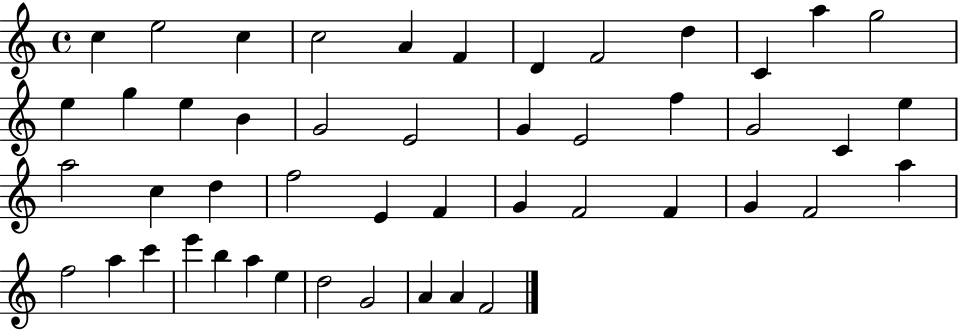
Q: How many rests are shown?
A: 0